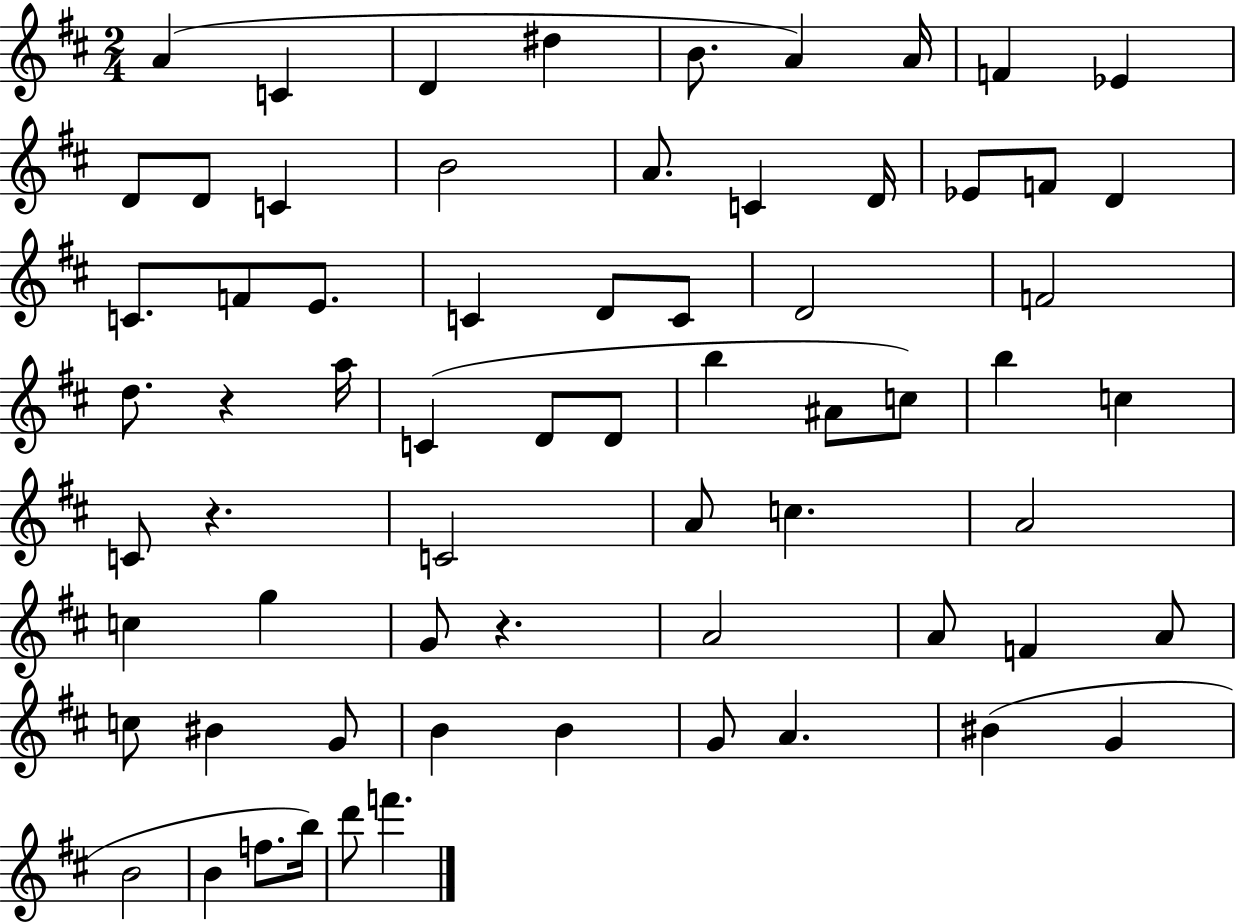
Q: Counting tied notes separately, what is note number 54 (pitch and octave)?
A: B4